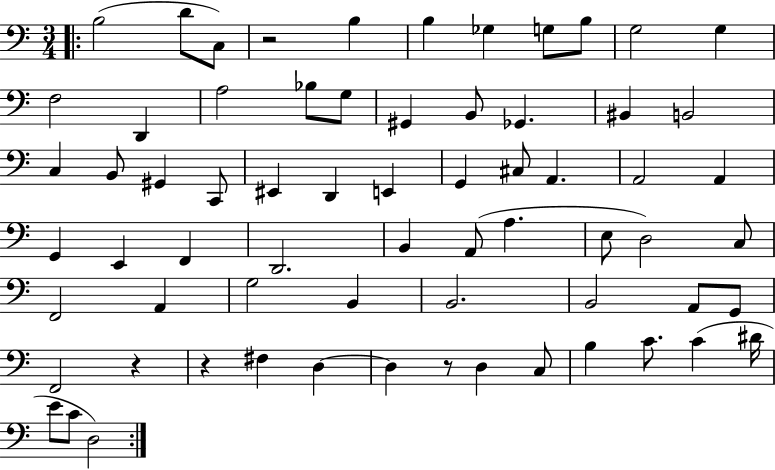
{
  \clef bass
  \numericTimeSignature
  \time 3/4
  \key c \major
  \repeat volta 2 { \bar ".|:" b2( d'8 c8) | r2 b4 | b4 ges4 g8 b8 | g2 g4 | \break f2 d,4 | a2 bes8 g8 | gis,4 b,8 ges,4. | bis,4 b,2 | \break c4 b,8 gis,4 c,8 | eis,4 d,4 e,4 | g,4 cis8 a,4. | a,2 a,4 | \break g,4 e,4 f,4 | d,2. | b,4 a,8( a4. | e8 d2) c8 | \break f,2 a,4 | g2 b,4 | b,2. | b,2 a,8 g,8 | \break f,2 r4 | r4 fis4 d4~ | d4 r8 d4 c8 | b4 c'8. c'4( dis'16 | \break e'8 c'8 d2) | }
}